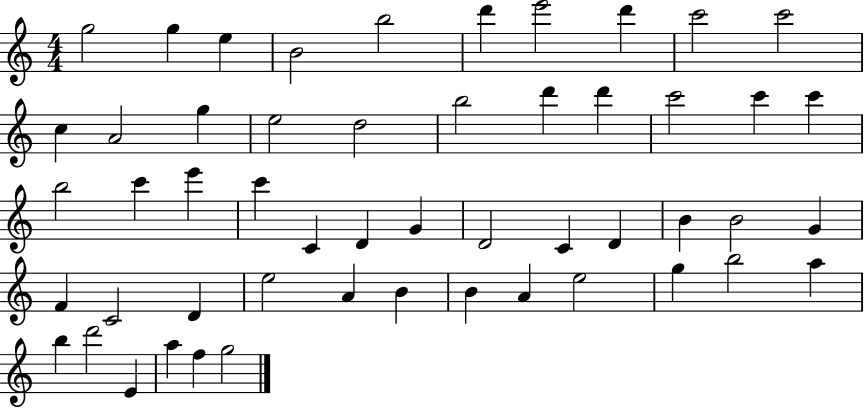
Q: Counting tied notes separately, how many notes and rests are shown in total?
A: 52